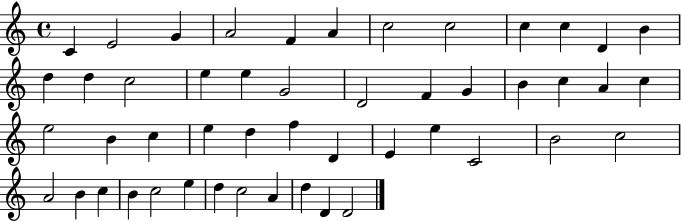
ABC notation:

X:1
T:
M:C
L:1/8
K:C
C2 E4 G2 | A4 F2 A2 | c4 c4 | c2 c2 D2 B2 |
d2 d2 c4 | e2 e2 G4 | D4 F2 G2 | B2 c2 A2 c2 |
e4 B2 c2 | e2 d2 f2 D2 | E2 e2 C4 | B4 c4 |
A4 B2 c2 | B2 c4 e2 | d2 c4 A2 | d2 D2 D4 |]